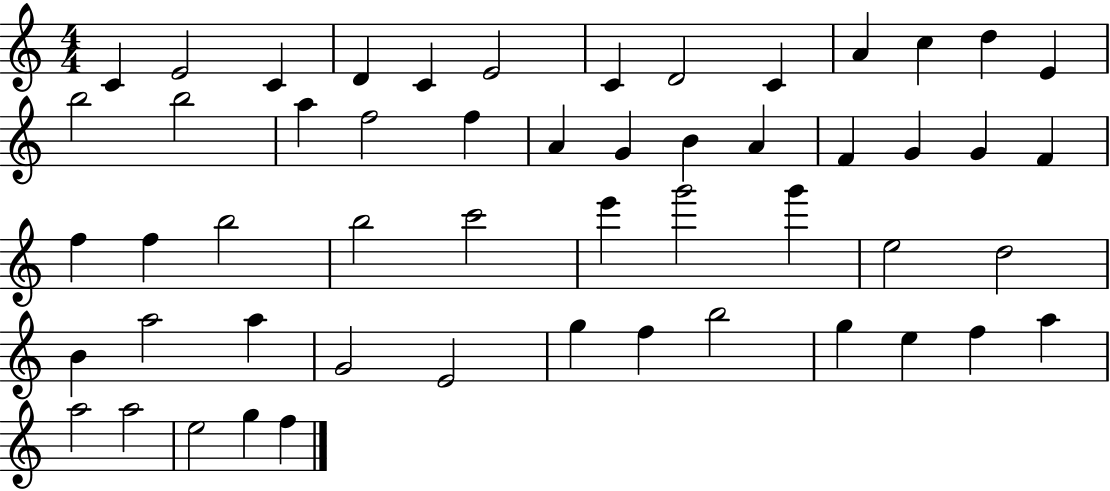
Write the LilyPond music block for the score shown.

{
  \clef treble
  \numericTimeSignature
  \time 4/4
  \key c \major
  c'4 e'2 c'4 | d'4 c'4 e'2 | c'4 d'2 c'4 | a'4 c''4 d''4 e'4 | \break b''2 b''2 | a''4 f''2 f''4 | a'4 g'4 b'4 a'4 | f'4 g'4 g'4 f'4 | \break f''4 f''4 b''2 | b''2 c'''2 | e'''4 g'''2 g'''4 | e''2 d''2 | \break b'4 a''2 a''4 | g'2 e'2 | g''4 f''4 b''2 | g''4 e''4 f''4 a''4 | \break a''2 a''2 | e''2 g''4 f''4 | \bar "|."
}